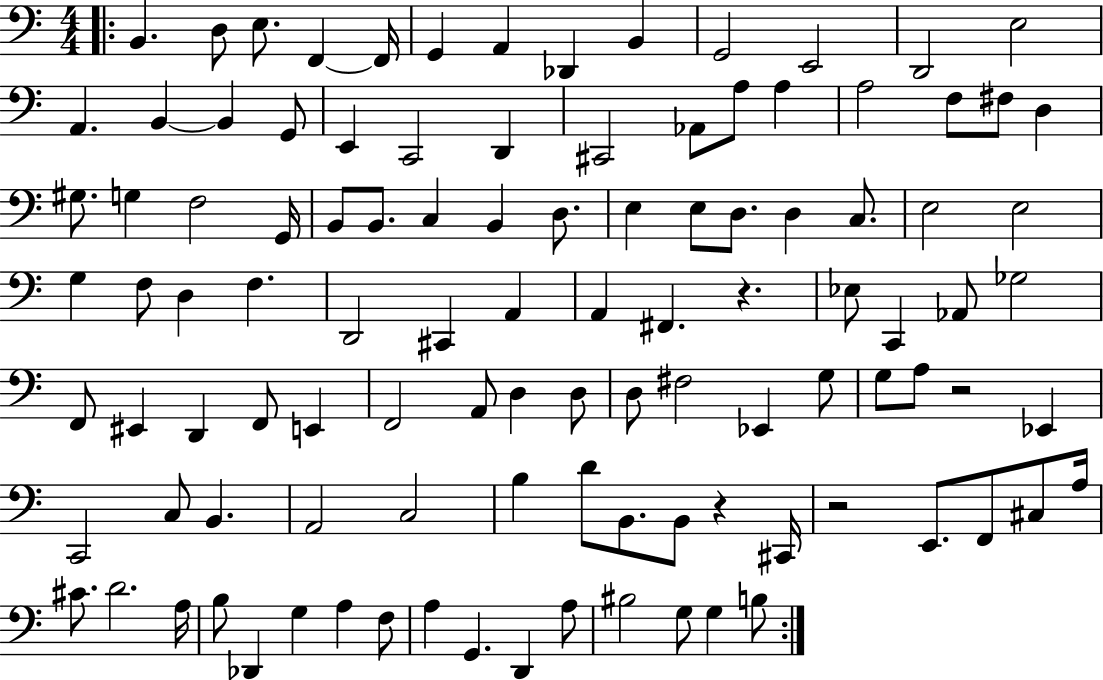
X:1
T:
M:4/4
L:1/8
K:C clef=bass
|: B,,3 D, E,3/2 F,,2- F,,/2 | G,,2 A,,2 _D,,2 B,,2 | G,,4 E,,4 | D,,4 E,4 |
A,,3 B,,2- B,,2 G,, | E,,2 C,,4 D,,2 | ^C,,4 _A,, =A, =A,2 | A,4 F, ^F, D,2 |
^G,3/2 =G,2 F,4 =G,,/2 | B,, B,,3/2 C,2 B,,2 D,3/2 | E,2 E, D,3/2 D,2 C,3/2 | E,4 E,4 |
G,2 F, D,2 F,3 | D,,4 ^C,,2 A,,2 | A,,2 ^F,,3 z3 | _E, C,,2 _A,, _G,4 |
F,, ^E,,2 D,,2 F,, =E,,2 | F,,4 A,, D,2 D, | D, ^F,4 _E,,2 G, | G, A, z4 _E,,2 |
C,,4 C, B,,3 | A,,4 C,4 | B,2 D B,,3/2 B,, z2 ^C,,/2 | z4 E,,3/2 F,, ^C, A,/2 |
^C3/2 D6 A,/2 | B, _D,,2 G,2 A,2 F, | A,2 G,,3 D,,2 A, | ^B,4 G, G,2 =B, :|